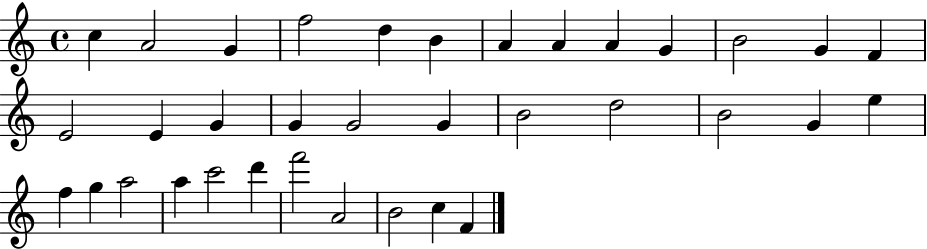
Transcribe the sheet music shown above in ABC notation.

X:1
T:
M:C
L:1/8
K:C
c2 A4 G2 | f4 d2 B2 | A2 A2 A2 G2 | B4 G2 F2 |
E4 E2 G2 | G2 G4 G2 | B4 d4 | B4 G2 e2 |
f2 g2 a4 | a2 c'4 d'2 | f'4 A4 | B4 c2 F2 |]